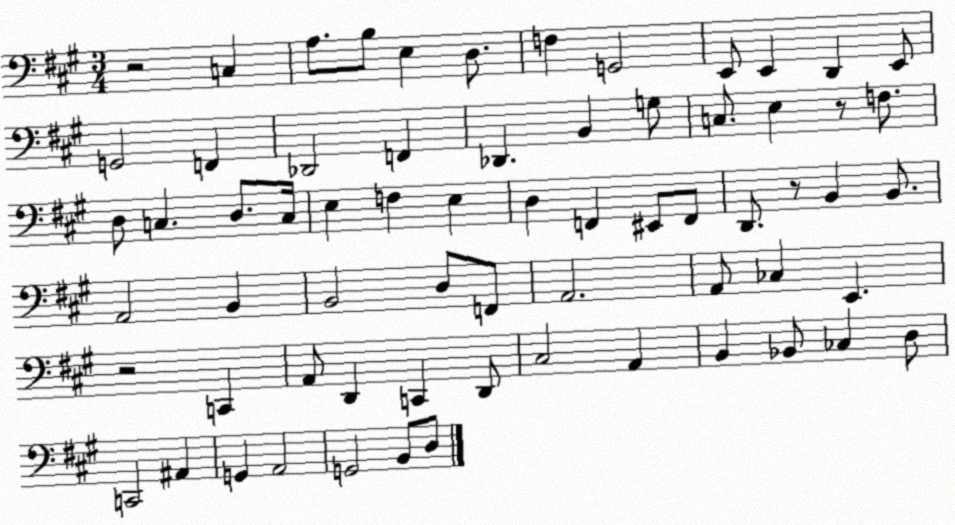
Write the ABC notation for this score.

X:1
T:
M:3/4
L:1/8
K:A clef=bass
z4 =C,2 | A,3/2 B, E,2 D,3/2 | =F,2 =G,,4 | E,, E,,2 D,,2 E,, |
=G,,4 =F,,2 | _D,,4 =F,,2 | _D,,3 B,,2 =G, | =C,3/2 E,2 z =F,3/2 |
D, =C,3 D,3/2 =C,/2 | E,2 =F,2 E,2 | D,2 =F,,2 ^E,, =F,, | D,,3/2 z B,,2 B,,3/2 |
A,,4 B,,2 | B,,4 D, =F,, | A,,6 | A,, _C,2 E,,3 |
z4 =C,,2 | A,, D,,2 =C,,2 D,, | C,4 A,,2 | B,,2 _B,, _C,2 D, |
=C,,4 ^A,,2 | =G,,2 A,,4 | =G,,4 B,, D, |]